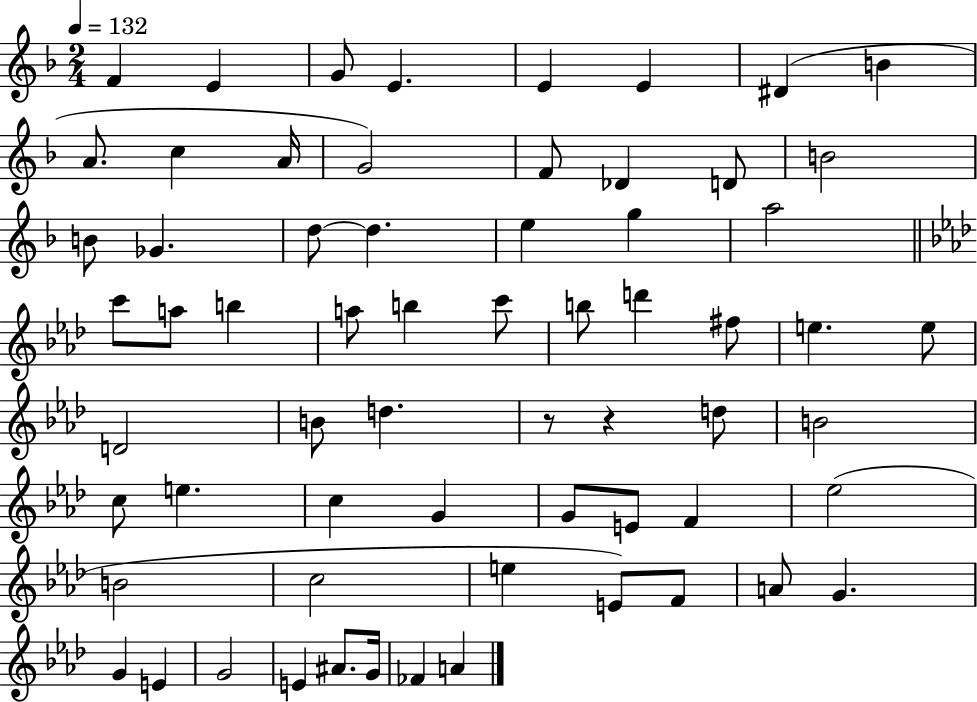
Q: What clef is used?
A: treble